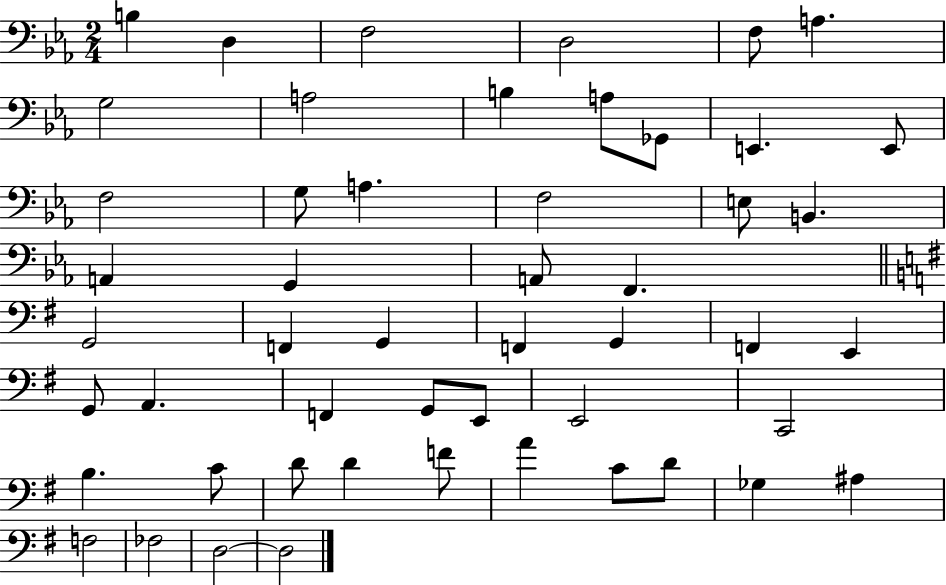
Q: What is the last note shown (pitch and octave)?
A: D3